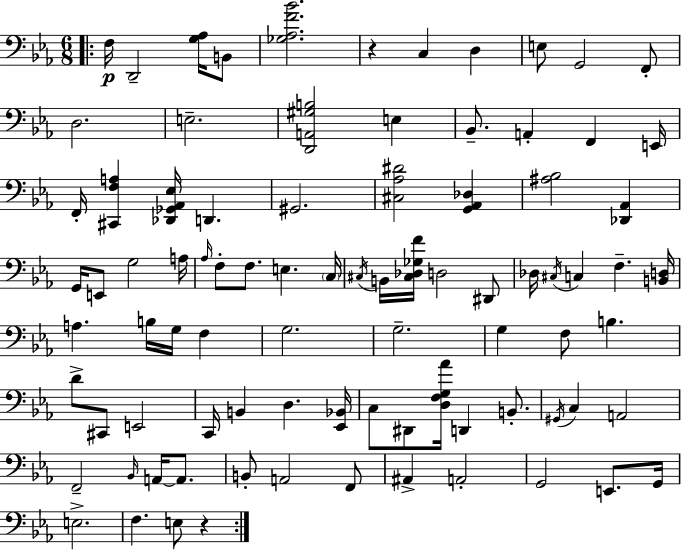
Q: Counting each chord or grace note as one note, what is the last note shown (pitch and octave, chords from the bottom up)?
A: E3